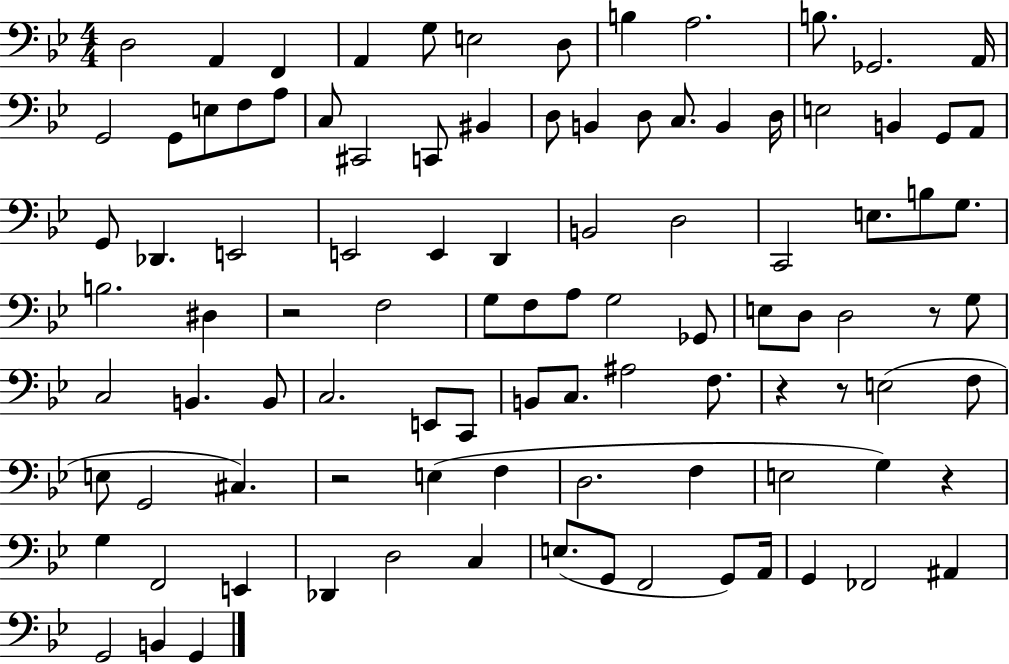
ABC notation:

X:1
T:
M:4/4
L:1/8
K:Bb clef=bass
D,4 A,,2 F,,2 | A,,2 G, =E,4 D, | =B,2 A,6 | =B,3/2 _G,,6 A,,/2 |
G,,4 G,, =E, F, A, | C, ^C,,4 =C,, ^B,,2 | D, =B,,2 D, C,3/2 =B,,2 D,/2 | =E,4 =B,,2 G,, A,, |
G,, _D,,3 =E,,4 | =E,,4 =E,,2 D,,2 | =B,,4 D,4 | C,,4 =E,3/2 =B, G,3/2 |
=B,6 ^D,2 | z4 F,4 | G, F, A, G,4 _G,, | =E, D, D,4 z G, |
C,4 =B,,3 =B,, | C,6 =E,, C,, | =B,, C,3/2 ^A,4 F,3/2 | z2 z (=E,4 F, |
=E, G,,4 ^C,3) | z4 (=E,2 F,2 | D,6 F,2 | =E,4 G,2) z2 |
G,2 F,,4 =E,,2 | _D,,2 =D,4 C,2 | (=E,3/2 G,, F,,4 G,,) A,,/2 | G,,2 _F,,4 ^A,,2 |
G,,4 =B,,2 G,,2 |]